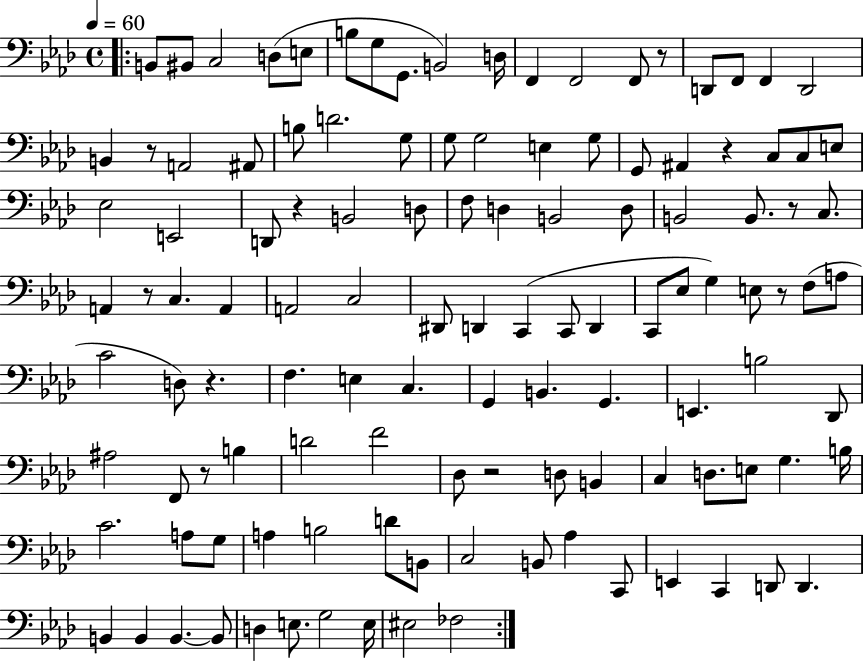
{
  \clef bass
  \time 4/4
  \defaultTimeSignature
  \key aes \major
  \tempo 4 = 60
  \repeat volta 2 { \bar ".|:" b,8 bis,8 c2 d8( e8 | b8 g8 g,8. b,2) d16 | f,4 f,2 f,8 r8 | d,8 f,8 f,4 d,2 | \break b,4 r8 a,2 ais,8 | b8 d'2. g8 | g8 g2 e4 g8 | g,8 ais,4 r4 c8 c8 e8 | \break ees2 e,2 | d,8 r4 b,2 d8 | f8 d4 b,2 d8 | b,2 b,8. r8 c8. | \break a,4 r8 c4. a,4 | a,2 c2 | dis,8 d,4 c,4( c,8 d,4 | c,8 ees8 g4) e8 r8 f8( a8 | \break c'2 d8) r4. | f4. e4 c4. | g,4 b,4. g,4. | e,4. b2 des,8 | \break ais2 f,8 r8 b4 | d'2 f'2 | des8 r2 d8 b,4 | c4 d8. e8 g4. b16 | \break c'2. a8 g8 | a4 b2 d'8 b,8 | c2 b,8 aes4 c,8 | e,4 c,4 d,8 d,4. | \break b,4 b,4 b,4.~ b,8 | d4 e8. g2 e16 | eis2 fes2 | }
}